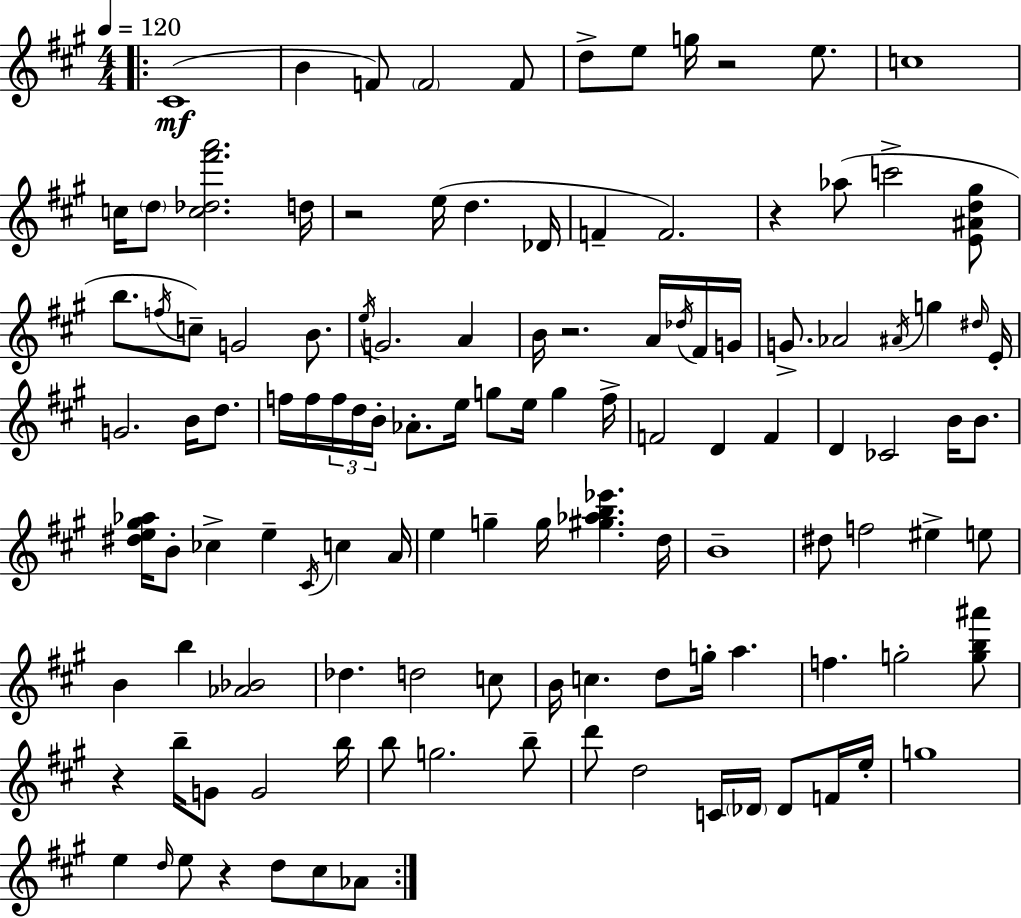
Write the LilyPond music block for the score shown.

{
  \clef treble
  \numericTimeSignature
  \time 4/4
  \key a \major
  \tempo 4 = 120
  \repeat volta 2 { \bar ".|:" cis'1(\mf | b'4 f'8) \parenthesize f'2 f'8 | d''8-> e''8 g''16 r2 e''8. | c''1 | \break c''16 \parenthesize d''8 <c'' des'' fis''' a'''>2. d''16 | r2 e''16( d''4. des'16 | f'4-- f'2.) | r4 aes''8( c'''2-> <e' ais' d'' gis''>8 | \break b''8. \acciaccatura { f''16 } c''8--) g'2 b'8. | \acciaccatura { e''16 } g'2. a'4 | b'16 r2. a'16 \acciaccatura { des''16 } fis'16 g'16 | g'8.-> aes'2 \acciaccatura { ais'16 } g''4 \grace { dis''16 } e'16-. | \break g'2. b'16 d''8. | f''16 f''16 \tuplet 3/2 { f''16 d''16 b'16-. } aes'8.-. e''16 g''8 e''16 g''4 f''16-> | f'2 d'4 f'4 | d'4 ces'2 b'16 b'8. | \break <dis'' e'' gis'' aes''>16 b'8-. ces''4-> e''4-- \acciaccatura { cis'16 } c''4 a'16 | e''4 g''4-- g''16 <gis'' aes'' b'' ees'''>4. d''16 | b'1-- | dis''8 f''2 eis''4-> e''8 | \break b'4 b''4 <aes' bes'>2 | des''4. d''2 c''8 | b'16 c''4. d''8 g''16-. a''4. | f''4. g''2-. <g'' b'' ais'''>8 | \break r4 b''16-- g'8 g'2 b''16 | b''8 g''2. b''8-- | d'''8 d''2 c'16 \parenthesize des'16 des'8 f'16 e''16-. | g''1 | \break e''4 \grace { d''16 } e''8 r4 d''8 cis''8 aes'8 | }
}